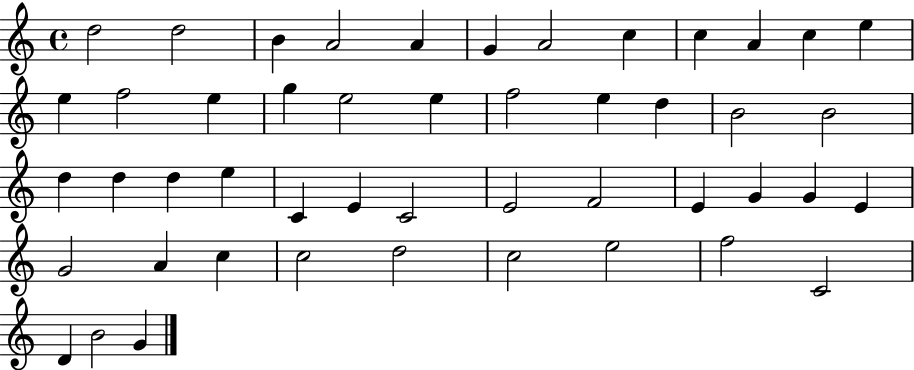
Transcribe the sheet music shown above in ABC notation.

X:1
T:
M:C
L:1/8
K:C
d4 d4 | B2 A4 A2 | G2 A4 c2 | c2 A2 c2 e2 |
e2 f4 e2 | g2 e4 e2 | f4 e2 d2 | B4 B4 |
d2 d2 d2 e2 | C2 E2 C4 | E4 F4 | E2 G2 G2 E2 |
G4 A2 c2 | c4 d4 | c4 e4 | f4 C4 |
D2 B4 G2 |]